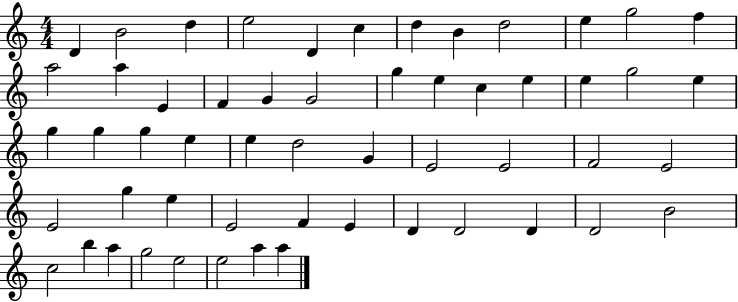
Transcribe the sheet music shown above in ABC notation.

X:1
T:
M:4/4
L:1/8
K:C
D2 B4 d2 | e4 D2 c2 | d2 B2 d4 | e2 g4 f2 |
a4 a2 E2 | F2 G2 G4 | g2 e2 c2 e2 | e2 g4 e2 |
g2 g2 g2 e2 | e2 d4 G2 | E4 E4 | F4 E4 |
E4 g2 e2 | E4 F2 E2 | D2 D4 D2 | D4 B4 |
c4 b2 a2 | g4 e4 | e4 a2 a2 |]